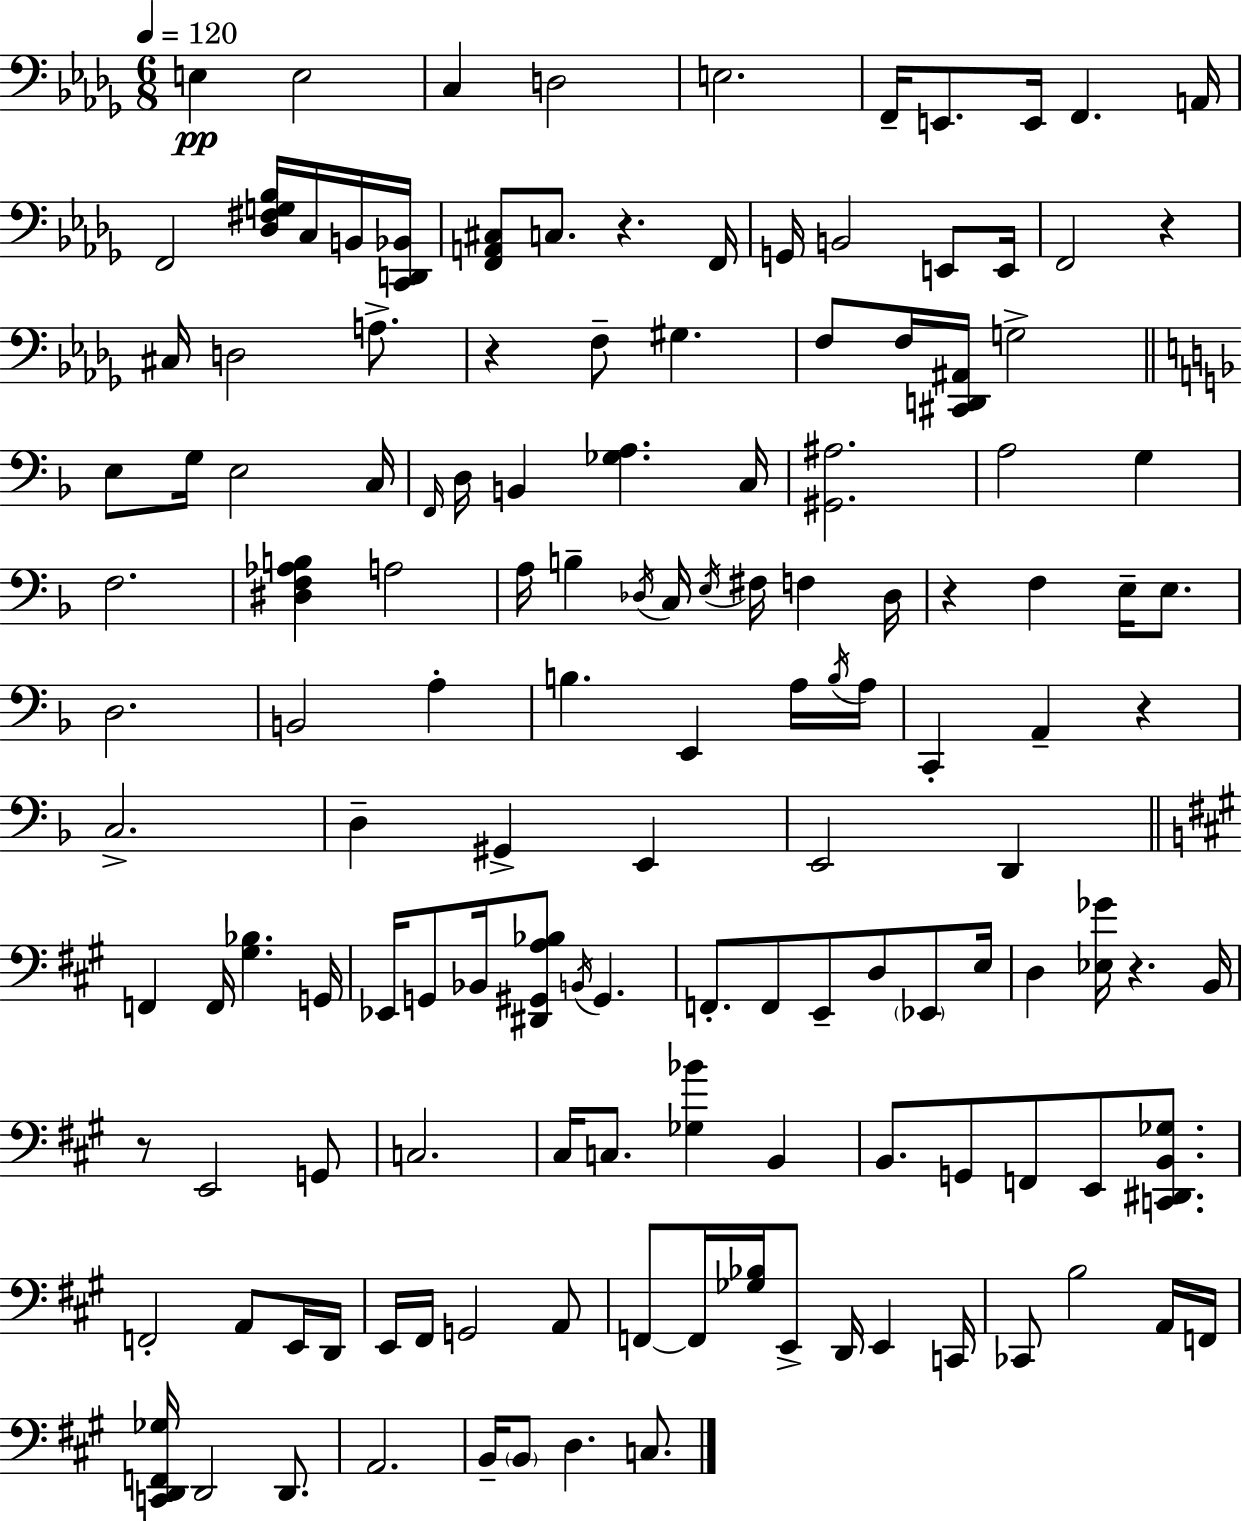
E3/q E3/h C3/q D3/h E3/h. F2/s E2/e. E2/s F2/q. A2/s F2/h [Db3,F#3,G3,Bb3]/s C3/s B2/s [C2,D2,Bb2]/s [F2,A2,C#3]/e C3/e. R/q. F2/s G2/s B2/h E2/e E2/s F2/h R/q C#3/s D3/h A3/e. R/q F3/e G#3/q. F3/e F3/s [C#2,D2,A#2]/s G3/h E3/e G3/s E3/h C3/s {F2/s} D3/s B2/q [Gb3,A3]/q. C3/s [G#2,A#3]/h. A3/h G3/q F3/h. [D#3,F3,Ab3,B3]/q A3/h A3/s B3/q {Db3/s} C3/s {E3/s} F#3/s F3/q Db3/s R/q F3/q E3/s E3/e. D3/h. B2/h A3/q B3/q. E2/q A3/s {B3/s} A3/s C2/q A2/q R/q C3/h. D3/q G#2/q E2/q E2/h D2/q F2/q F2/s [G#3,Bb3]/q. G2/s Eb2/s G2/e Bb2/s [D#2,G#2,A3,Bb3]/e {B2/s} G#2/q. F2/e. F2/e E2/e D3/e Eb2/e E3/s D3/q [Eb3,Gb4]/s R/q. B2/s R/e E2/h G2/e C3/h. C#3/s C3/e. [Gb3,Bb4]/q B2/q B2/e. G2/e F2/e E2/e [C2,D#2,B2,Gb3]/e. F2/h A2/e E2/s D2/s E2/s F#2/s G2/h A2/e F2/e F2/s [Gb3,Bb3]/s E2/e D2/s E2/q C2/s Cb2/e B3/h A2/s F2/s [C2,D2,F2,Gb3]/s D2/h D2/e. A2/h. B2/s B2/e D3/q. C3/e.